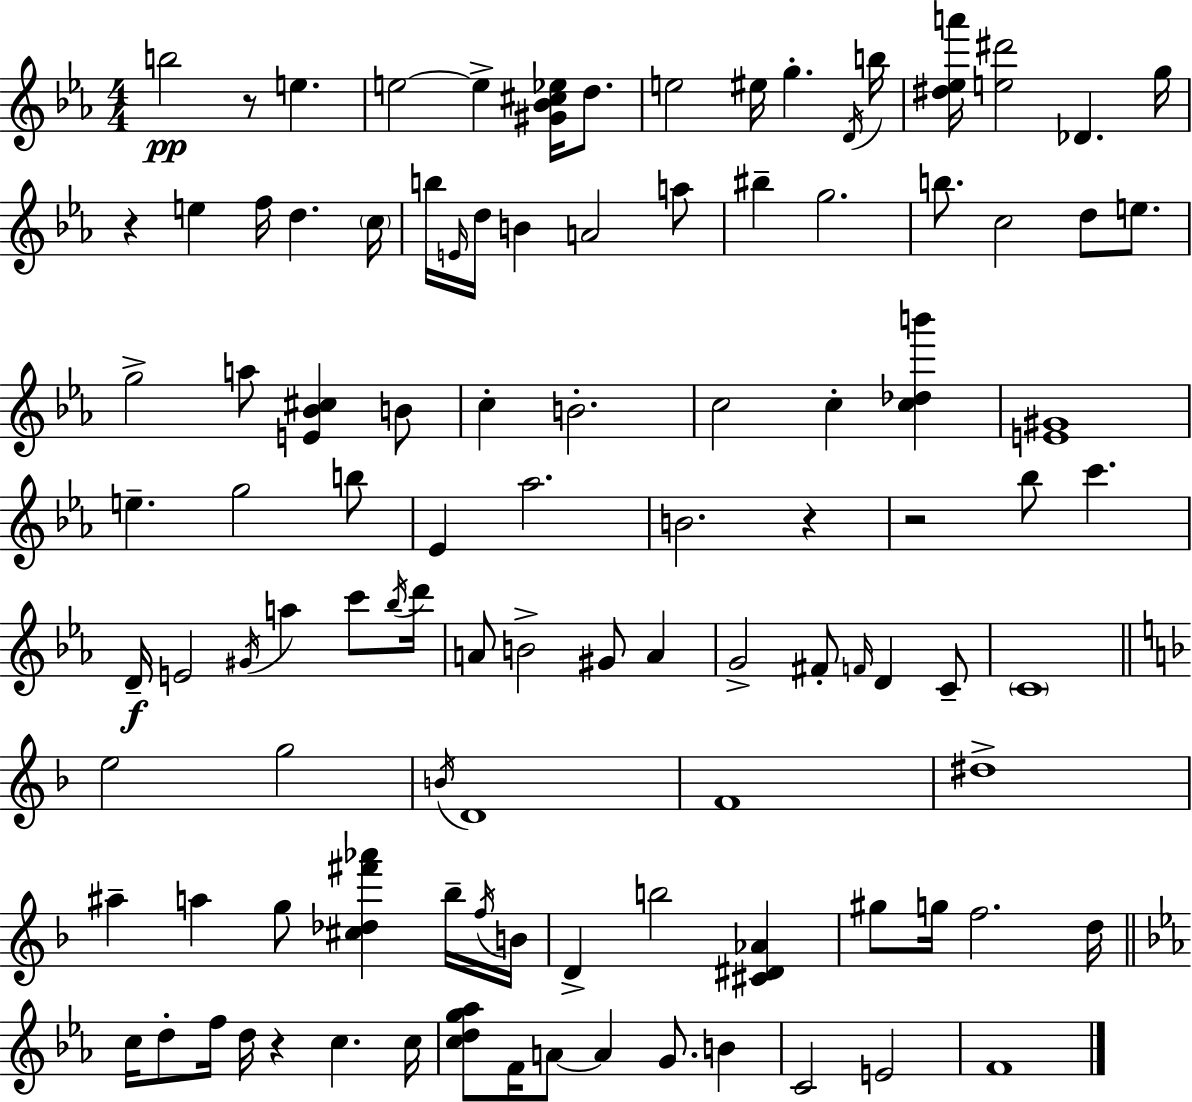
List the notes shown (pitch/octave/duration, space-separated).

B5/h R/e E5/q. E5/h E5/q [G#4,Bb4,C#5,Eb5]/s D5/e. E5/h E#5/s G5/q. {D4/s} B5/s [D#5,Eb5,A6]/s [E5,D#6]/h Db4/q. G5/s R/q E5/q F5/s D5/q. C5/s B5/s {E4/s} D5/s B4/q A4/h A5/e B#5/q G5/h. B5/e. C5/h D5/e E5/e. G5/h A5/e [E4,Bb4,C#5]/q B4/e C5/q B4/h. C5/h C5/q [C5,Db5,B6]/q [E4,G#4]/w E5/q. G5/h B5/e Eb4/q Ab5/h. B4/h. R/q R/h Bb5/e C6/q. D4/s E4/h {G#4/s} A5/q C6/e {Bb5/s} D6/s A4/e B4/h G#4/e A4/q G4/h F#4/e {F4/s} D4/q C4/e C4/w E5/h G5/h {B4/s} D4/w F4/w D#5/w A#5/q A5/q G5/e [C#5,Db5,F#6,Ab6]/q Bb5/s {F5/s} B4/s D4/q B5/h [C#4,D#4,Ab4]/q G#5/e G5/s F5/h. D5/s C5/s D5/e F5/s D5/s R/q C5/q. C5/s [C5,D5,G5,Ab5]/e F4/s A4/e A4/q G4/e. B4/q C4/h E4/h F4/w